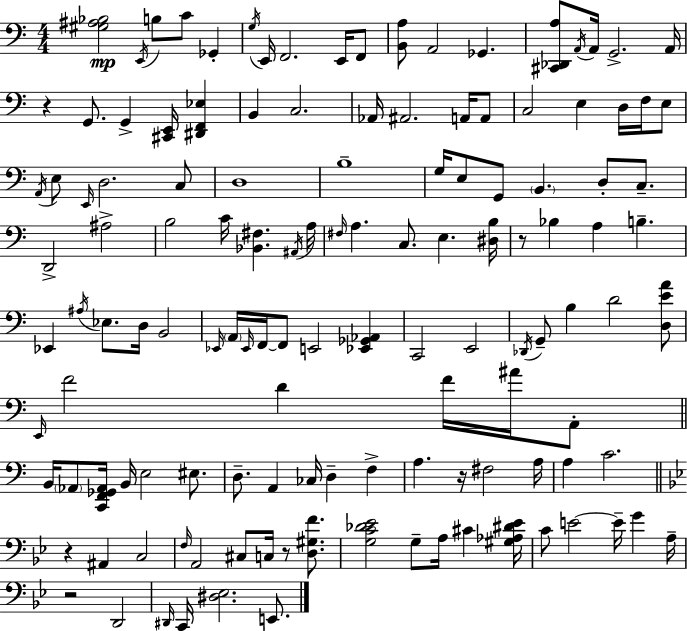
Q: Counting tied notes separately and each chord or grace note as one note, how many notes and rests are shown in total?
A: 130